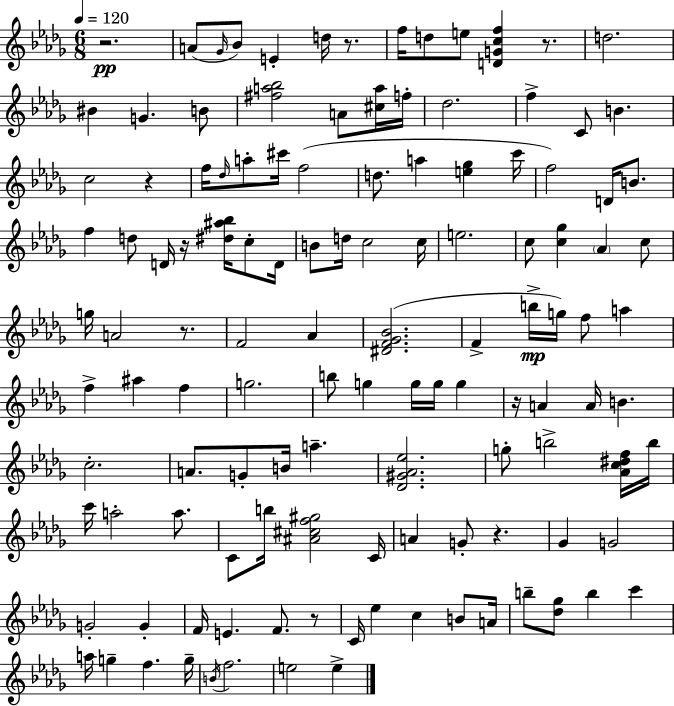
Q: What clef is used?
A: treble